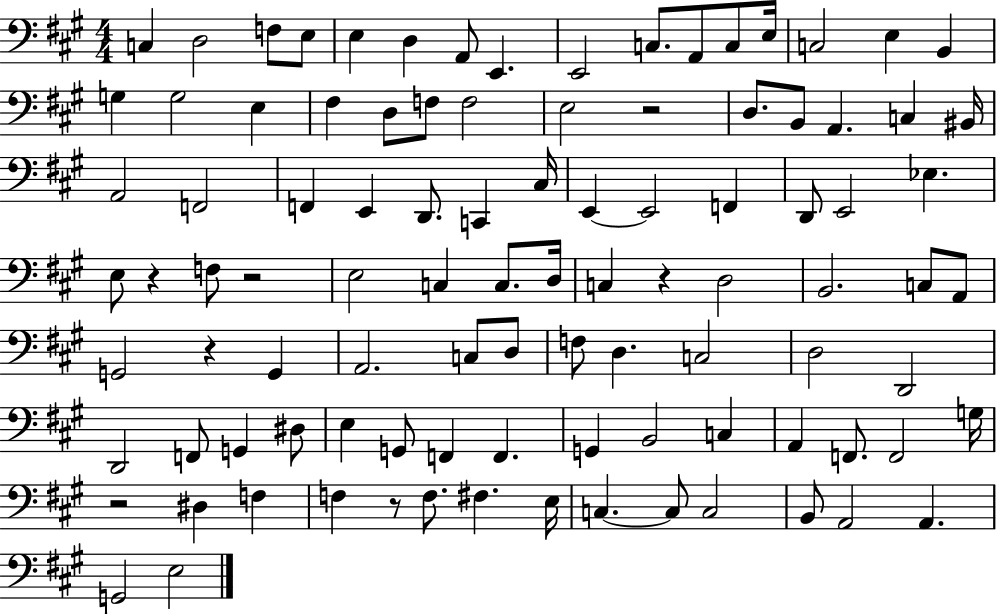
{
  \clef bass
  \numericTimeSignature
  \time 4/4
  \key a \major
  c4 d2 f8 e8 | e4 d4 a,8 e,4. | e,2 c8. a,8 c8 e16 | c2 e4 b,4 | \break g4 g2 e4 | fis4 d8 f8 f2 | e2 r2 | d8. b,8 a,4. c4 bis,16 | \break a,2 f,2 | f,4 e,4 d,8. c,4 cis16 | e,4~ e,2 f,4 | d,8 e,2 ees4. | \break e8 r4 f8 r2 | e2 c4 c8. d16 | c4 r4 d2 | b,2. c8 a,8 | \break g,2 r4 g,4 | a,2. c8 d8 | f8 d4. c2 | d2 d,2 | \break d,2 f,8 g,4 dis8 | e4 g,8 f,4 f,4. | g,4 b,2 c4 | a,4 f,8. f,2 g16 | \break r2 dis4 f4 | f4 r8 f8. fis4. e16 | c4.~ c8 c2 | b,8 a,2 a,4. | \break g,2 e2 | \bar "|."
}